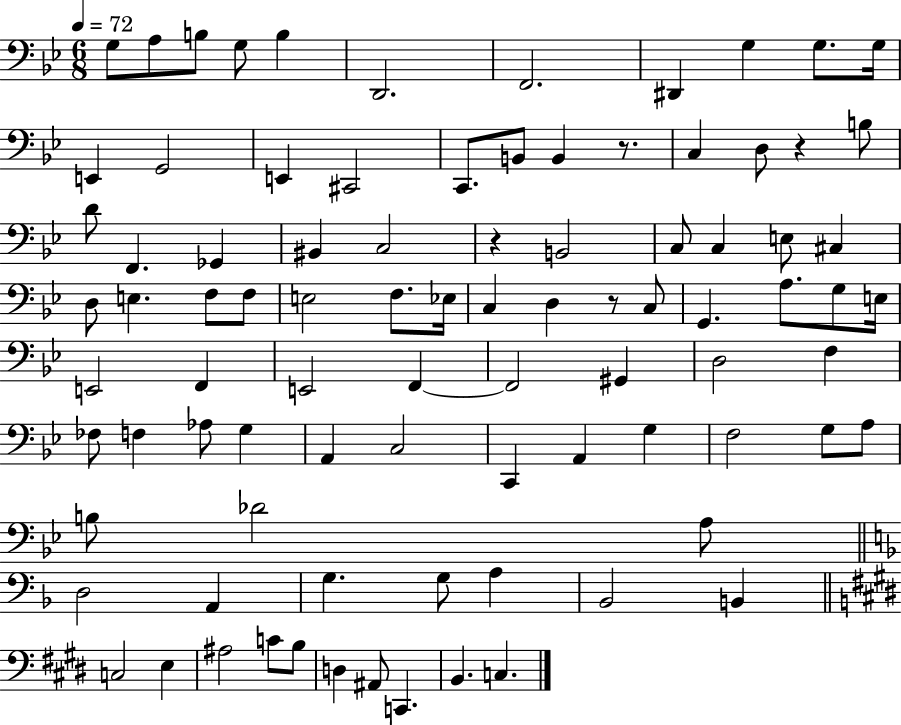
X:1
T:
M:6/8
L:1/8
Q:1/4=72
K:Bb clef=bass
G, A, =B, G, =B,2 | D,,6 | F,,6 | ^D,,2 G,2 G,3/2 G,/2 |
=E,,2 G,,4 | =E,,2 ^C,,4 | C,,3/2 =B,, =B,,2 z3/2 | C,2 D, z2 =B, |
D F,,3 _G,,2 | ^B,,2 C,4 | z2 =B,,4 | C, C,2 =E, ^C,2 |
D, =E,3 F, F, | =E,4 F,3/2 _E,/2 | C,2 D,2 z C, | G,,3 A,3/2 G, =E,/2 |
=E,,4 F,,2 | =E,,4 F,,2- | F,,4 ^G,,2 | D,4 F,2 |
_F, =F,2 _A, G,2 | A,,2 C,4 | C,,2 A,,2 G,2 | F,4 G, A, |
=B, _D4 A, ||
K:F clef=bass
D,4 A,,2 | G,3 G, A,2 | B,,4 =B,,2 ||
K:E clef=bass
=C,4 E,2 | ^A,4 =C B, | =D,2 ^A,, =C,,3 | B,,3 =C,3 |]